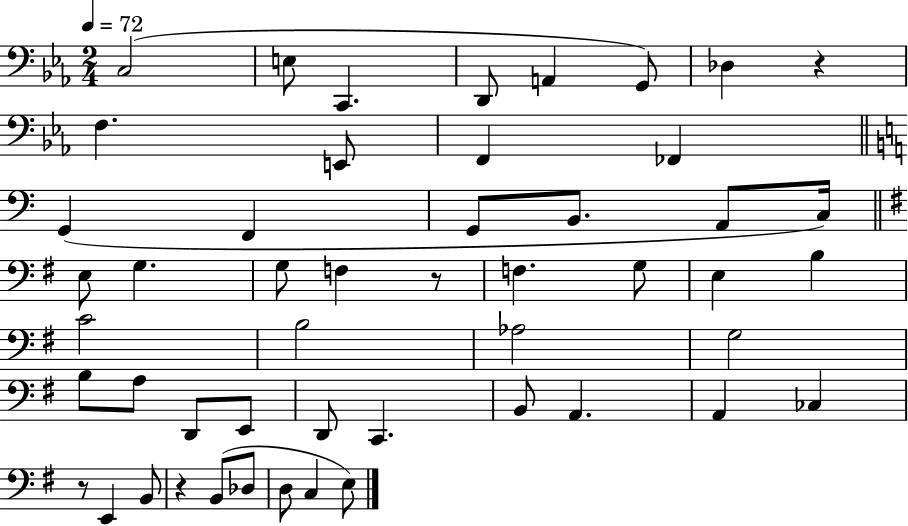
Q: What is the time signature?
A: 2/4